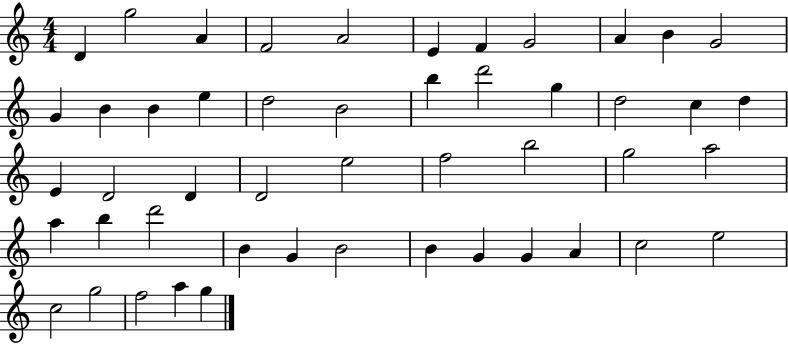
{
  \clef treble
  \numericTimeSignature
  \time 4/4
  \key c \major
  d'4 g''2 a'4 | f'2 a'2 | e'4 f'4 g'2 | a'4 b'4 g'2 | \break g'4 b'4 b'4 e''4 | d''2 b'2 | b''4 d'''2 g''4 | d''2 c''4 d''4 | \break e'4 d'2 d'4 | d'2 e''2 | f''2 b''2 | g''2 a''2 | \break a''4 b''4 d'''2 | b'4 g'4 b'2 | b'4 g'4 g'4 a'4 | c''2 e''2 | \break c''2 g''2 | f''2 a''4 g''4 | \bar "|."
}